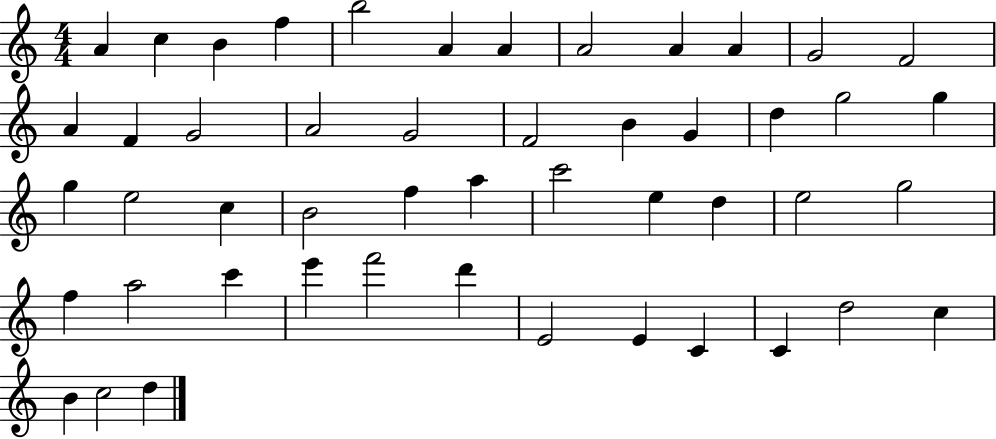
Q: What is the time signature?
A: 4/4